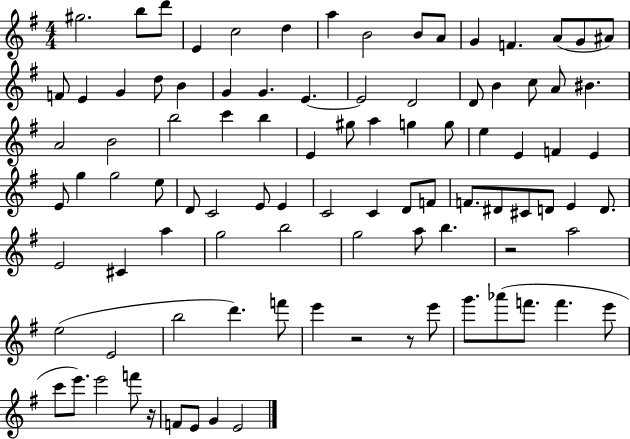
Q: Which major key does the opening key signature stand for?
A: G major